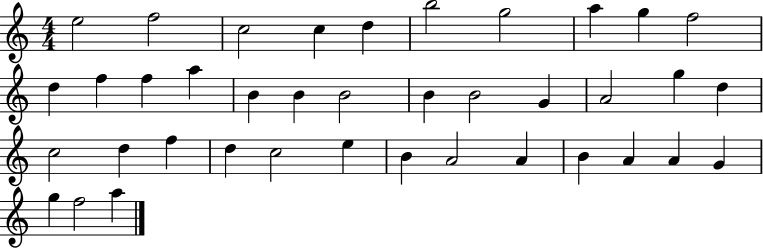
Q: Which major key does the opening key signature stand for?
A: C major